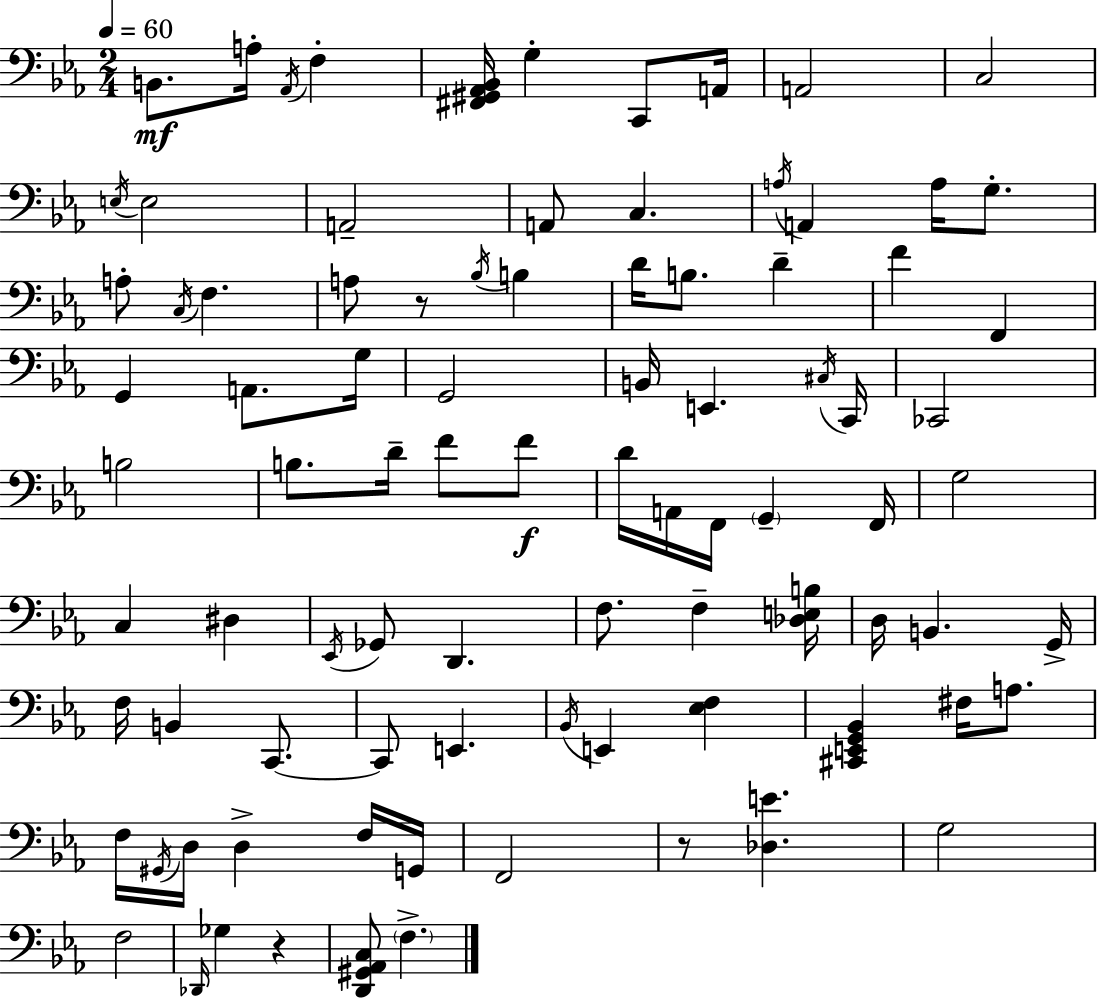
{
  \clef bass
  \numericTimeSignature
  \time 2/4
  \key c \minor
  \tempo 4 = 60
  b,8.\mf a16-. \acciaccatura { aes,16 } f4-. | <fis, gis, aes, bes,>16 g4-. c,8 a,16 | a,2 | c2 | \break \acciaccatura { e16 } e2 | a,2-- | a,8 c4. | \acciaccatura { a16 } a,4 a16 g8.-. | \break a8-. \acciaccatura { c16 } f4. | a8 r8 \acciaccatura { bes16 } b4 | d'16 b8. d'4-- | f'4 f,4 | \break g,4 a,8. g16 | g,2 | b,16 e,4. \acciaccatura { cis16 } c,16 | ces,2 | \break b2 | b8. d'16-- f'8 f'8\f | d'16 a,16 f,16 \parenthesize g,4-- f,16 | g2 | \break c4 dis4 | \acciaccatura { ees,16 } ges,8 d,4. | f8. f4-- <des e b>16 | d16 b,4. g,16-> | \break f16 b,4 c,8.~ | c,8 e,4. | \acciaccatura { bes,16 } e,4 <ees f>4 | <cis, e, g, bes,>4 fis16 a8. | \break f16 \acciaccatura { gis,16 } d16 d4-> f16 g,16 | f,2 | r8 <des e'>4. | g2 | \break f2 | \grace { des,16 } ges4 r4 | <d, gis, aes, c>8 \parenthesize f4.-> | \bar "|."
}